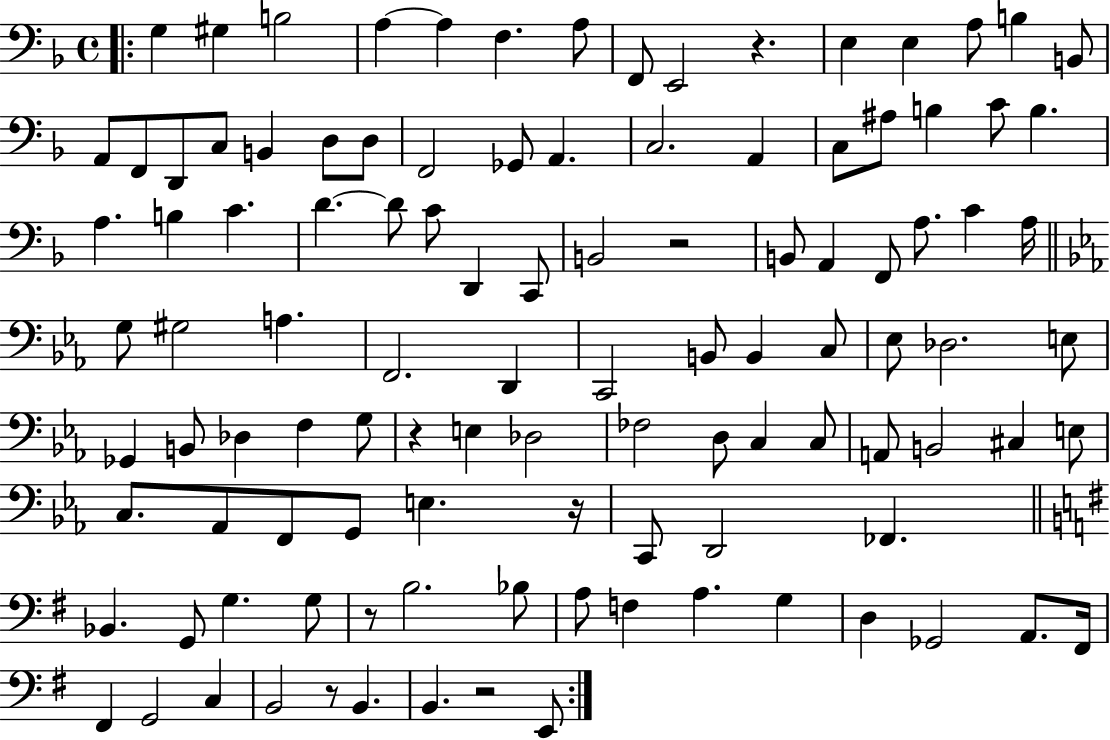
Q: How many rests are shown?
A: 7